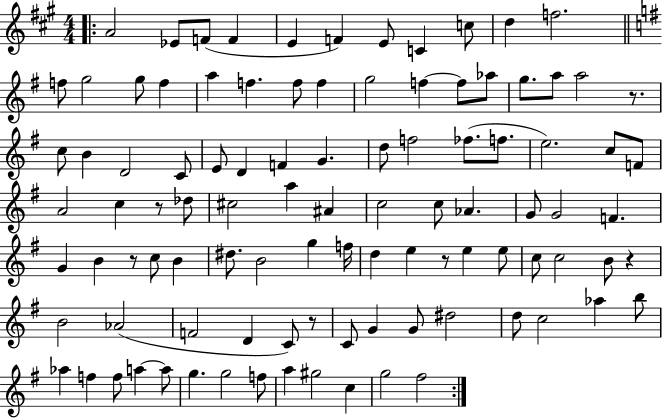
A4/h Eb4/e F4/e F4/q E4/q F4/q E4/e C4/q C5/e D5/q F5/h. F5/e G5/h G5/e F5/q A5/q F5/q. F5/e F5/q G5/h F5/q F5/e Ab5/e G5/e. A5/e A5/h R/e. C5/e B4/q D4/h C4/e E4/e D4/q F4/q G4/q. D5/e F5/h Fb5/e. F5/e. E5/h. C5/e F4/e A4/h C5/q R/e Db5/e C#5/h A5/q A#4/q C5/h C5/e Ab4/q. G4/e G4/h F4/q. G4/q B4/q R/e C5/e B4/q D#5/e. B4/h G5/q F5/s D5/q E5/q R/e E5/q E5/e C5/e C5/h B4/e R/q B4/h Ab4/h F4/h D4/q C4/e R/e C4/e G4/q G4/e D#5/h D5/e C5/h Ab5/q B5/e Ab5/q F5/q F5/e A5/q A5/e G5/q. G5/h F5/e A5/q G#5/h C5/q G5/h F#5/h